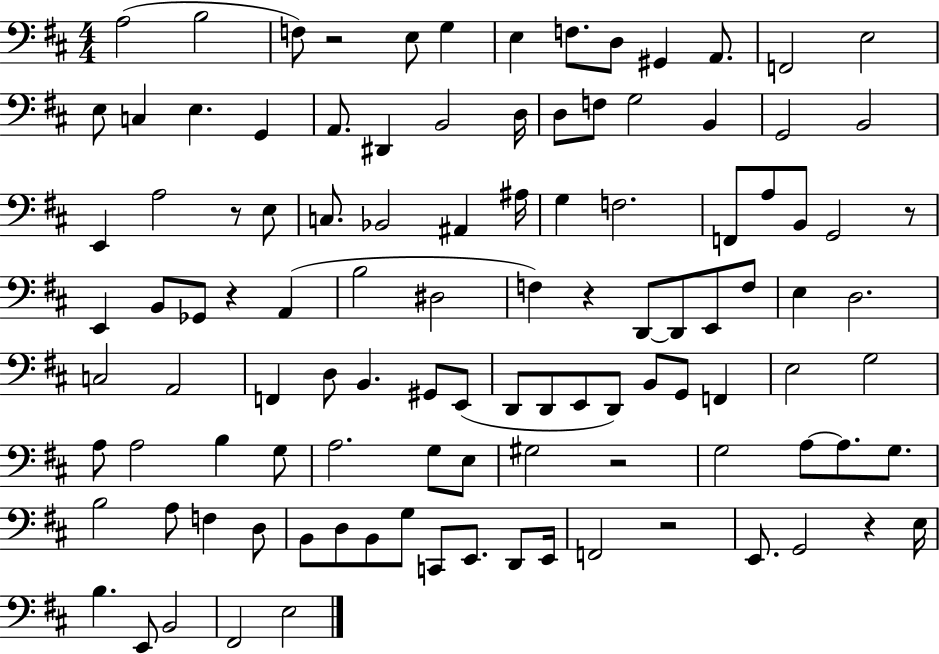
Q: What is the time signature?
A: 4/4